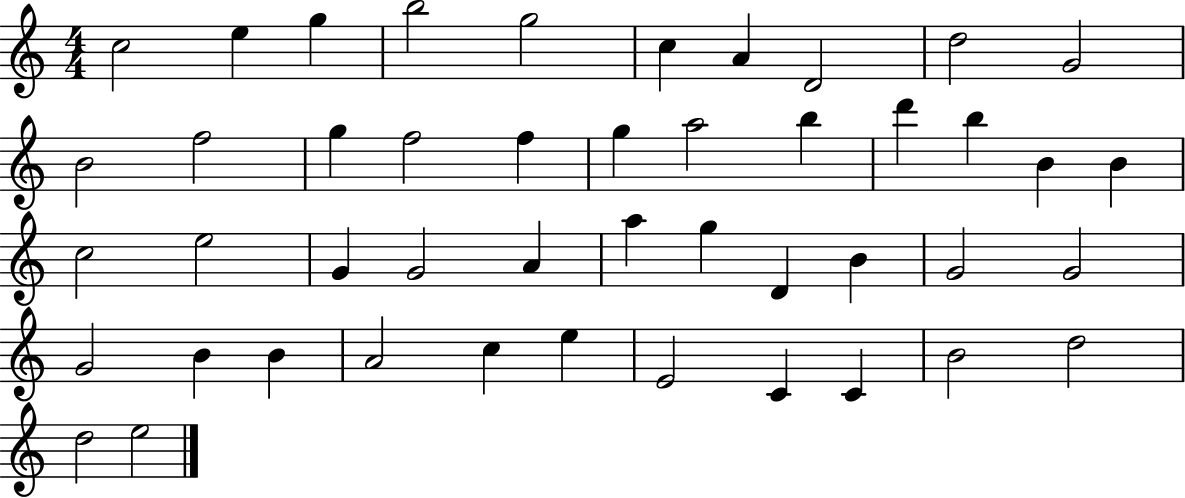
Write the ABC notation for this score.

X:1
T:
M:4/4
L:1/8
K:C
c4 e2 g2 | b4 g4 | c2 A2 D4 | d4 G4 |
B4 f4 | g2 f4 f2 | g2 a4 b2 | d'2 b2 B2 B2 |
c4 e4 | G2 G4 A2 | a2 g2 D2 B2 | G4 G4 |
G4 B2 B2 | A4 c2 e2 | E4 C2 C2 | B4 d4 |
d4 e4 |]